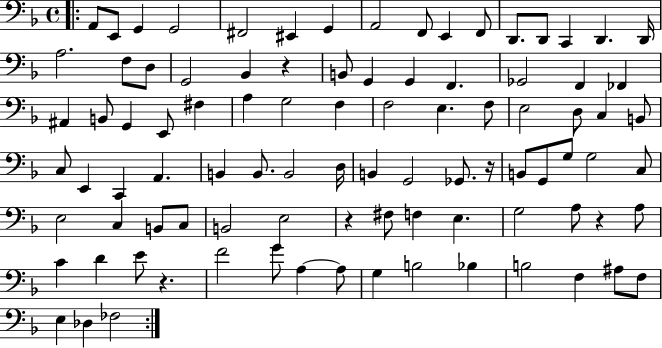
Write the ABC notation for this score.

X:1
T:
M:C
L:1/8
K:F clef=bass
|: A,, E,, G,,2 G,,4 | ^F,,4 ^E,,2 G,,2 | A,,4 F,, E,,2 F,, | D,,3/2 D,, C,,2 D,,3 D,,/2 |
A,6 F, D, | G,,4 B,,2 z2 | =B,, G,,2 G,,2 F,,3 | _G,,4 F,,2 _F,,2 |
^A,,2 =B,, G,,2 E,, ^F,2 | A,2 G,4 F,2 | F,4 E,3 F, | E,4 D, C,2 =B,, |
C, E,,2 C,,2 A,,3 | =B,,2 =B,,3/2 =B,,4 D,/2 | =B,,2 G,,4 _G,,3/2 z/2 | =B,, G,, G, G,4 C, |
E,4 C,2 =B,, C, | =B,,4 E,4 | z2 ^F, =F,2 E,3 | G,4 A, z2 A, |
C2 D2 E z3 | F4 G A,2- A, | G,2 =B,4 _B,2 | =B,4 F,2 ^A, F, |
E,2 _D,2 _F,4 :|